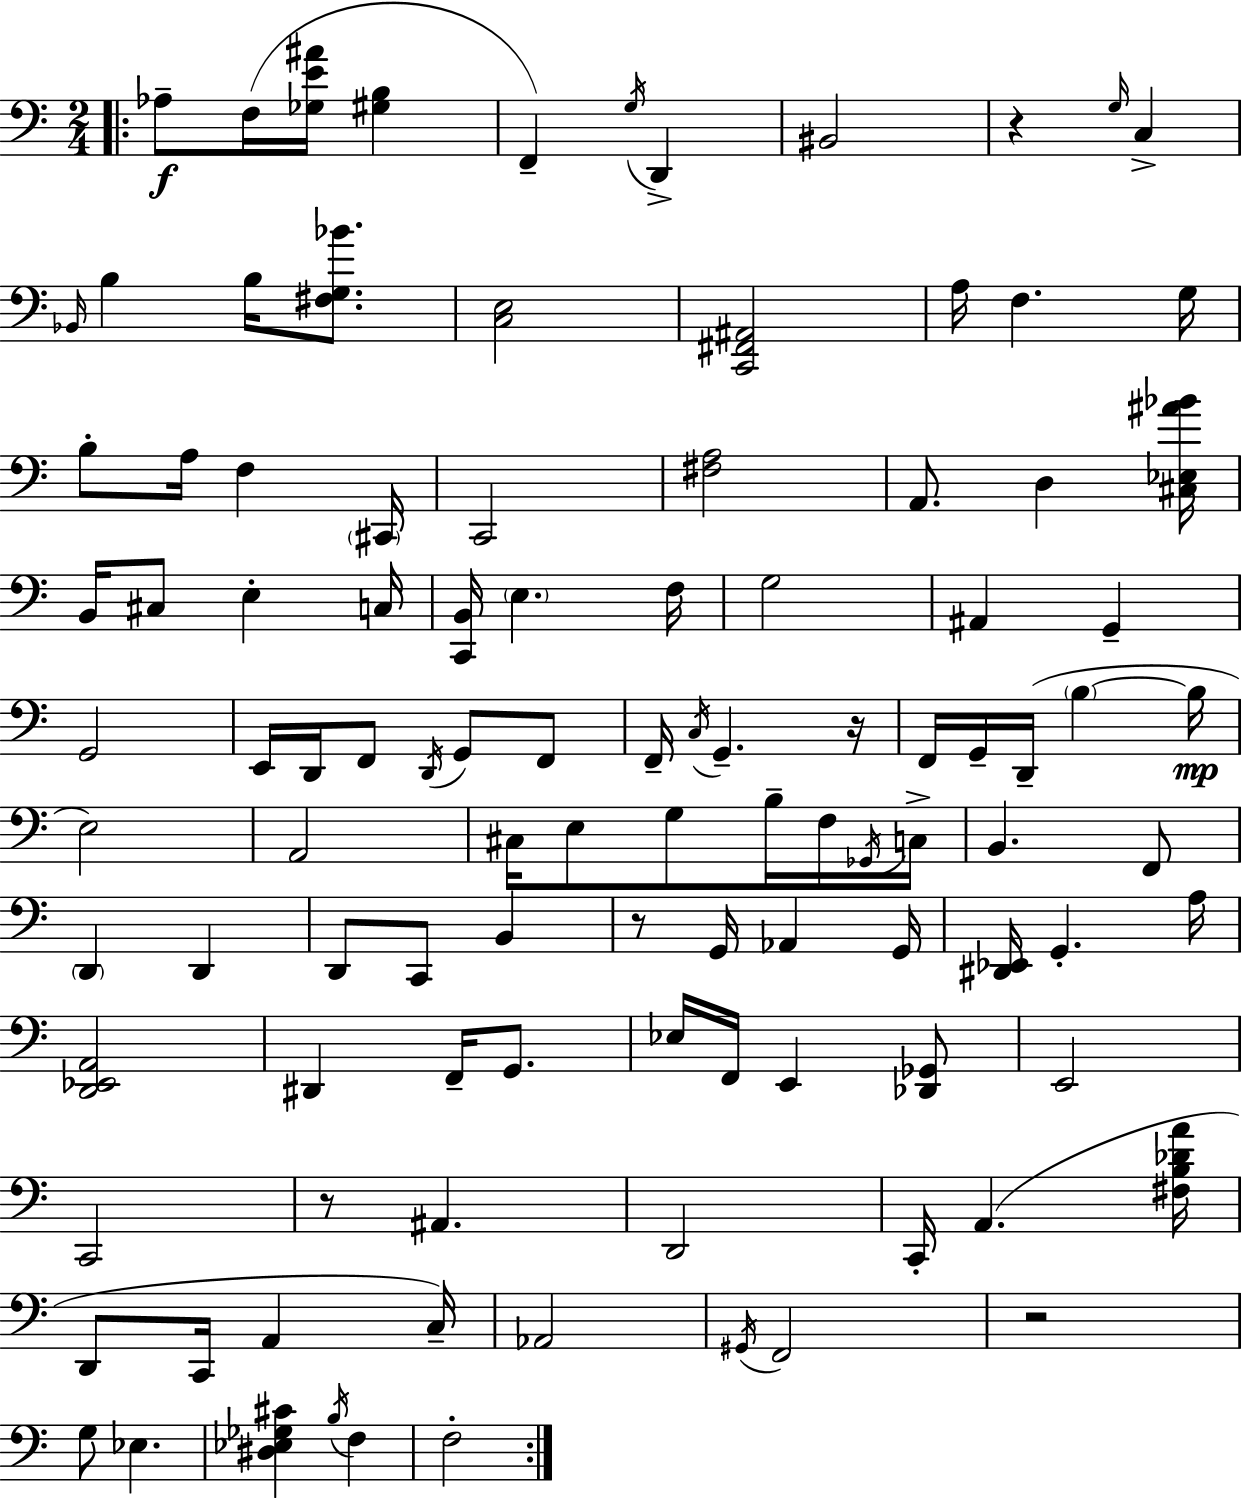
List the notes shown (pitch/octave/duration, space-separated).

Ab3/e F3/s [Gb3,E4,A#4]/s [G#3,B3]/q F2/q {G3/s} D2/q B#2/h R/q {G3/s} C3/q {Bb2/s} B3/q B3/s [F#3,G3,Bb4]/e. [C3,E3]/h [C2,F#2,A#2]/h A3/s F3/q. G3/s B3/e A3/s F3/q C#2/s C2/h [F#3,A3]/h A2/e. D3/q [C#3,Eb3,A#4,Bb4]/s B2/s C#3/e E3/q C3/s [C2,B2]/s E3/q. F3/s G3/h A#2/q G2/q G2/h E2/s D2/s F2/e {D2/s} G2/e F2/e F2/s {C3/s} G2/q. R/s F2/s G2/s D2/s B3/q B3/s E3/h A2/h C#3/s E3/e G3/e B3/s F3/s {Gb2/s} C3/s B2/q. F2/e D2/q D2/q D2/e C2/e B2/q R/e G2/s Ab2/q G2/s [D#2,Eb2]/s G2/q. A3/s [D2,Eb2,A2]/h D#2/q F2/s G2/e. Eb3/s F2/s E2/q [Db2,Gb2]/e E2/h C2/h R/e A#2/q. D2/h C2/s A2/q. [F#3,B3,Db4,A4]/s D2/e C2/s A2/q C3/s Ab2/h {G#2/s} F2/h R/h G3/e Eb3/q. [D#3,Eb3,Gb3,C#4]/q {B3/s} F3/q F3/h